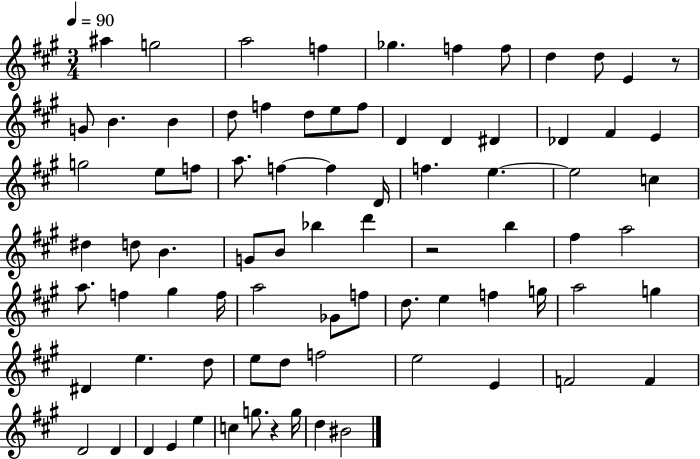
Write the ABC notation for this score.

X:1
T:
M:3/4
L:1/8
Q:1/4=90
K:A
^a2 =g4 | a4 =f2 | _g3 =f2 =f | d2 d E2 z |
=G B3 B2 | d =f2 d e =f | D2 D2 ^D2 | _D2 F2 E2 |
=g4 e =f | a3/2 =f2- =f2 D/2 | =f3 e3- | e4 =c2 |
^d2 =d B3 | =G B _b2 d'2 | z4 b2 | f2 a4 |
a3/2 =f2 g2 =f/2 | a4 _G =f | d3/2 e2 =f2 =g/2 | a4 =g2 |
^D2 e3 =d | e d =f4 | e4 E2 | =F4 =F2 |
D4 D2 | D2 E2 e2 | =c2 =g3/2 z2 =g/2 | d2 ^B4 |]